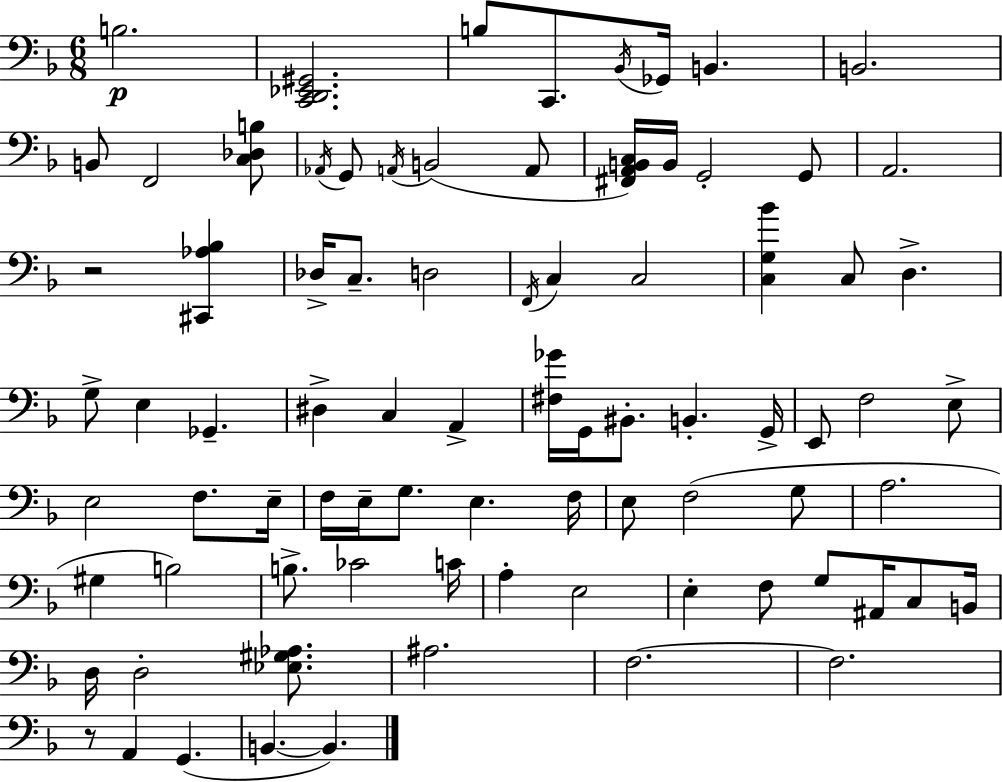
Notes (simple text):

B3/h. [C2,D2,Eb2,G#2]/h. B3/e C2/e. {Bb2/s} Gb2/s B2/q. B2/h. B2/e F2/h [C3,Db3,B3]/e {Ab2/s} G2/e {A2/s} B2/h A2/e [F#2,A2,B2,C3]/s B2/s G2/h G2/e A2/h. R/h [C#2,Ab3,Bb3]/q Db3/s C3/e. D3/h {F2/s} C3/q C3/h [C3,G3,Bb4]/q C3/e D3/q. G3/e E3/q Gb2/q. D#3/q C3/q A2/q [F#3,Gb4]/s G2/s B#2/e. B2/q. G2/s E2/e F3/h E3/e E3/h F3/e. E3/s F3/s E3/s G3/e. E3/q. F3/s E3/e F3/h G3/e A3/h. G#3/q B3/h B3/e. Cb4/h C4/s A3/q E3/h E3/q F3/e G3/e A#2/s C3/e B2/s D3/s D3/h [Eb3,G#3,Ab3]/e. A#3/h. F3/h. F3/h. R/e A2/q G2/q. B2/q. B2/q.